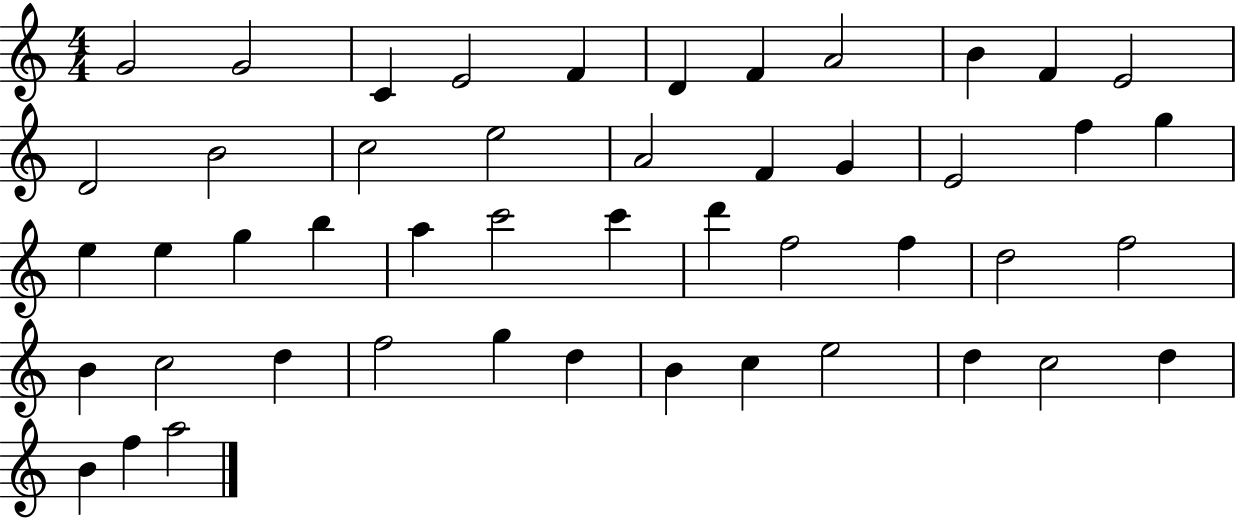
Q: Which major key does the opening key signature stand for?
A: C major